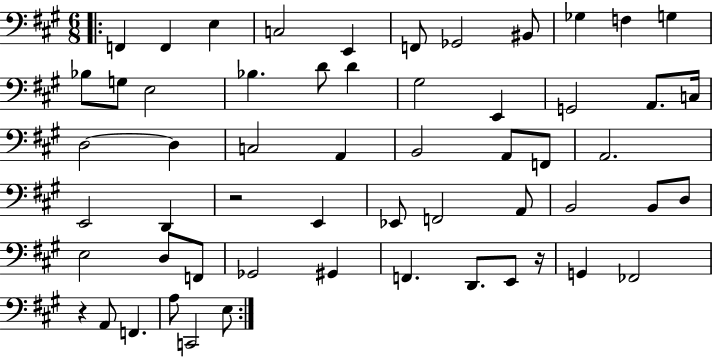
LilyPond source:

{
  \clef bass
  \numericTimeSignature
  \time 6/8
  \key a \major
  \repeat volta 2 { \bar ".|:" f,4 f,4 e4 | c2 e,4 | f,8 ges,2 bis,8 | ges4 f4 g4 | \break bes8 g8 e2 | bes4. d'8 d'4 | gis2 e,4 | g,2 a,8. c16 | \break d2~ d4 | c2 a,4 | b,2 a,8 f,8 | a,2. | \break e,2 d,4 | r2 e,4 | ees,8 f,2 a,8 | b,2 b,8 d8 | \break e2 d8 f,8 | ges,2 gis,4 | f,4. d,8. e,8 r16 | g,4 fes,2 | \break r4 a,8 f,4. | a8 c,2 e8 | }
}